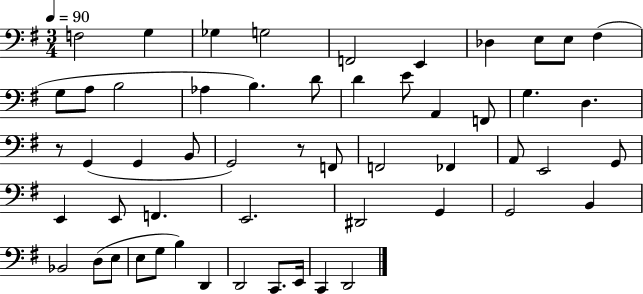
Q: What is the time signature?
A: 3/4